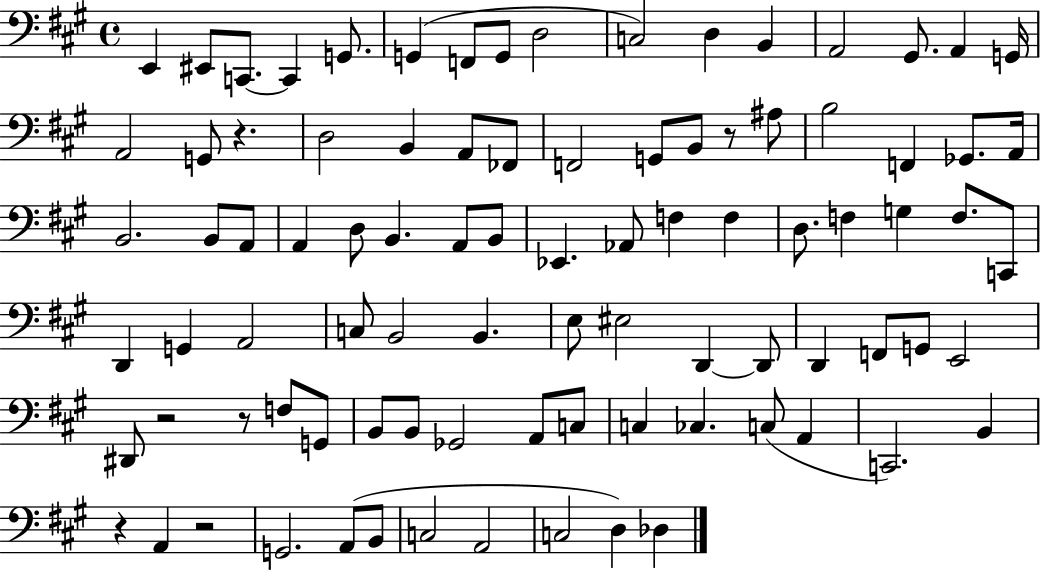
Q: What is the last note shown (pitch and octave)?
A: Db3